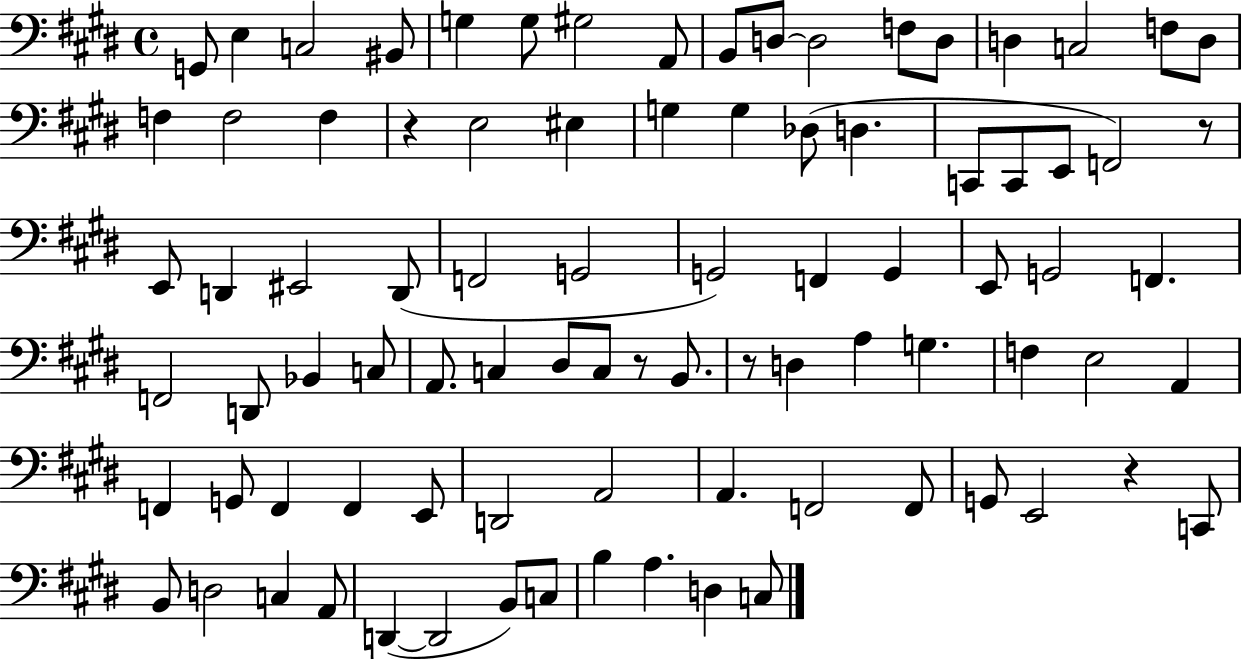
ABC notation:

X:1
T:
M:C
L:1/8
K:E clef=bass
=G,, E,2 =C,4 ^B,, | =G,2 =G, ^G,4 A,, | B,, =D,- =D,4 =F, =D, | =D,2 =C,4 =F, =D, |
=F,2 =F,4 =F,2 | z2 E,4 ^E,2 | =G,2 =G,2 (_D, =D,3 | =C,, =C,, E,, =F,,4) z |
E,, =D,,2 ^E,,4 (=D,, | =F,,4 =G,,4 | =G,,4) =F,,2 =G,,2 | E,, =G,,4 =F,,3 |
=F,,4 =D,, _B,,2 =C, | A,,3/2 =C,2 D, =C, z B,,3/2 | z =D,2 A,2 =G,3 | =F,2 E,4 A,,2 |
=F,,2 =G,, =F,,2 =F,,2 E,, | =D,,4 A,,4 | A,,3 =F,,4 =F,, | =G,, E,,4 z2 =C,, |
B,, =D,4 =C,2 A,, | (=D,,2- =D,,4 B,,) =C, | B,2 A,3 =D,2 =C, |]